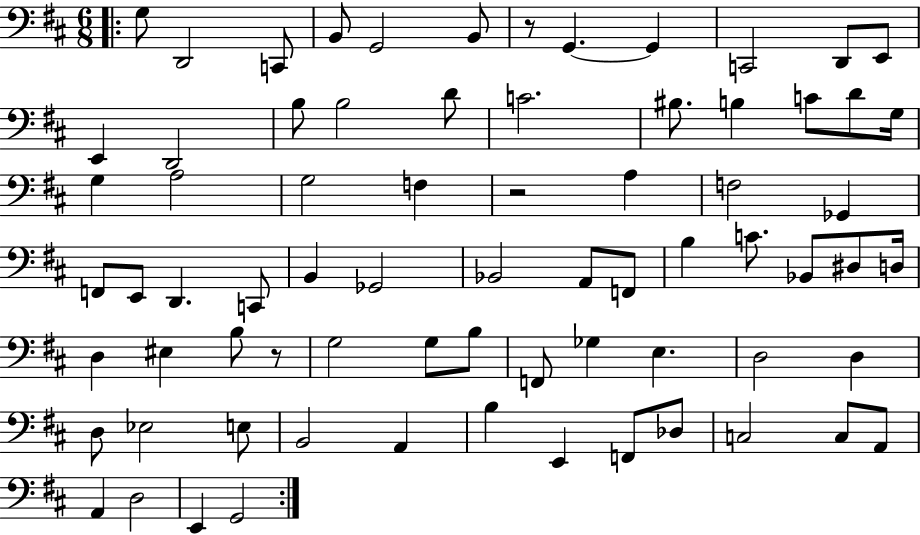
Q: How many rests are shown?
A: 3